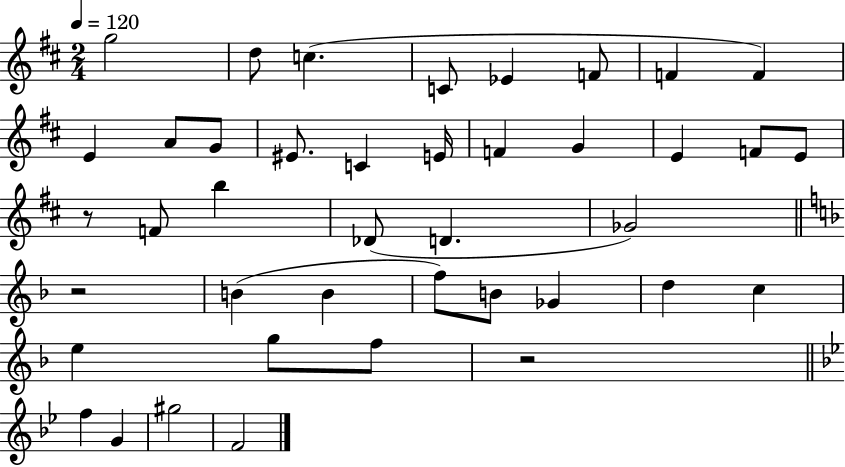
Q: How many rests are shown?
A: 3